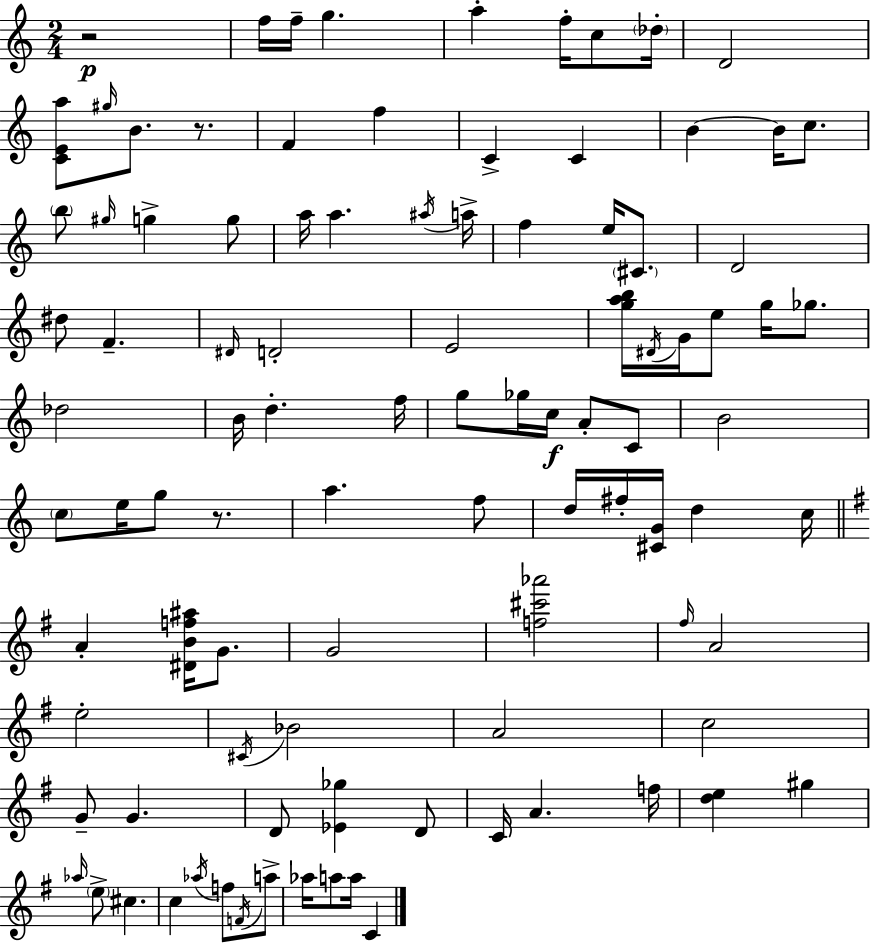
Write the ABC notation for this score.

X:1
T:
M:2/4
L:1/8
K:Am
!p!z4 | f/2 !tenuto!f/2 g3 | .a2 .f/2 c ._d/2 | D4 |
[CEa] {^g/2} B3/2 z3/2 | F2 f2 | !accent!C2 C2 | B2- B/2 c3/2 |
b {^g/2} !accent!=g2 =g | a/2 a3 {/^a/2} !accent!=a/2 | f2 e/2 ^C3/2 | D4 |
^d !tenuto!F3 | {^D/2} .=D4 | E4 | [gab]/2 {/^D/2} G/2 e g/2 _g3/2 |
_d4 | B/2 .d3 f/2 | g _g/2 !f!c/2 .A C | B4 |
c e/2 g z3/2 | a3 f | d/2 .^f/2 [^CG]/2 d2 =c/2 ||
K:G
.A2 [^DB=f^a]/2 G3/2 | G4 | [=f^c'_a']4 | {f/2} A4 |
.e4 | {/^C/2} _B4 | A4 | c4 |
!tenuto!G G3 | D [_E_g]2 D | C/2 A3 =f/2 | [de]2 ^g2 |
{_a/2} !accent!e ^c3 | c2 {/_a/2} =f {/=F/2} !accent!=a | _a/2 =a =a/2 C2 |]